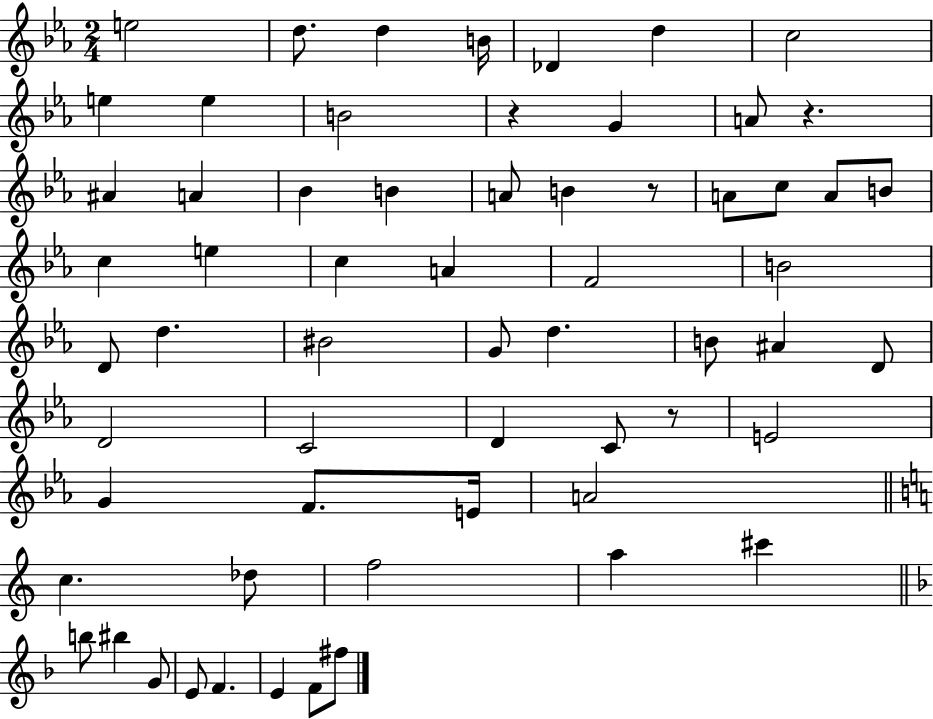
{
  \clef treble
  \numericTimeSignature
  \time 2/4
  \key ees \major
  e''2 | d''8. d''4 b'16 | des'4 d''4 | c''2 | \break e''4 e''4 | b'2 | r4 g'4 | a'8 r4. | \break ais'4 a'4 | bes'4 b'4 | a'8 b'4 r8 | a'8 c''8 a'8 b'8 | \break c''4 e''4 | c''4 a'4 | f'2 | b'2 | \break d'8 d''4. | bis'2 | g'8 d''4. | b'8 ais'4 d'8 | \break d'2 | c'2 | d'4 c'8 r8 | e'2 | \break g'4 f'8. e'16 | a'2 | \bar "||" \break \key a \minor c''4. des''8 | f''2 | a''4 cis'''4 | \bar "||" \break \key f \major b''8 bis''4 g'8 | e'8 f'4. | e'4 f'8 fis''8 | \bar "|."
}